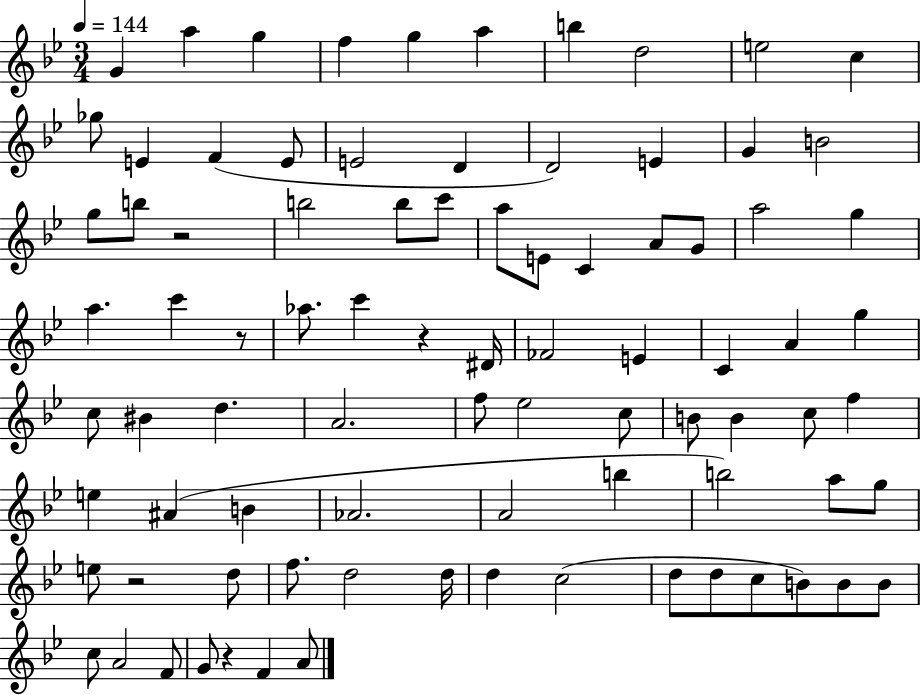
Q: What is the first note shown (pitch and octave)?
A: G4